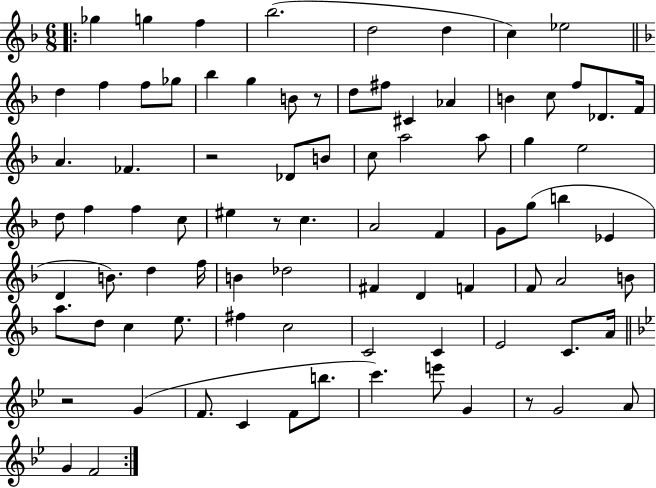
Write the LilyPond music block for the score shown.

{
  \clef treble
  \numericTimeSignature
  \time 6/8
  \key f \major
  \repeat volta 2 { \bar ".|:" ges''4 g''4 f''4 | bes''2.( | d''2 d''4 | c''4) ees''2 | \break \bar "||" \break \key f \major d''4 f''4 f''8 ges''8 | bes''4 g''4 b'8 r8 | d''8 fis''8 cis'4 aes'4 | b'4 c''8 f''8 des'8. f'16 | \break a'4. fes'4. | r2 des'8 b'8 | c''8 a''2 a''8 | g''4 e''2 | \break d''8 f''4 f''4 c''8 | eis''4 r8 c''4. | a'2 f'4 | g'8 g''8( b''4 ees'4 | \break d'4 b'8.) d''4 f''16 | b'4 des''2 | fis'4 d'4 f'4 | f'8 a'2 b'8 | \break a''8. d''8 c''4 e''8. | fis''4 c''2 | c'2 c'4 | e'2 c'8. a'16 | \break \bar "||" \break \key bes \major r2 g'4( | f'8. c'4 f'8 b''8. | c'''4.) e'''8 g'4 | r8 g'2 a'8 | \break g'4 f'2 | }
}